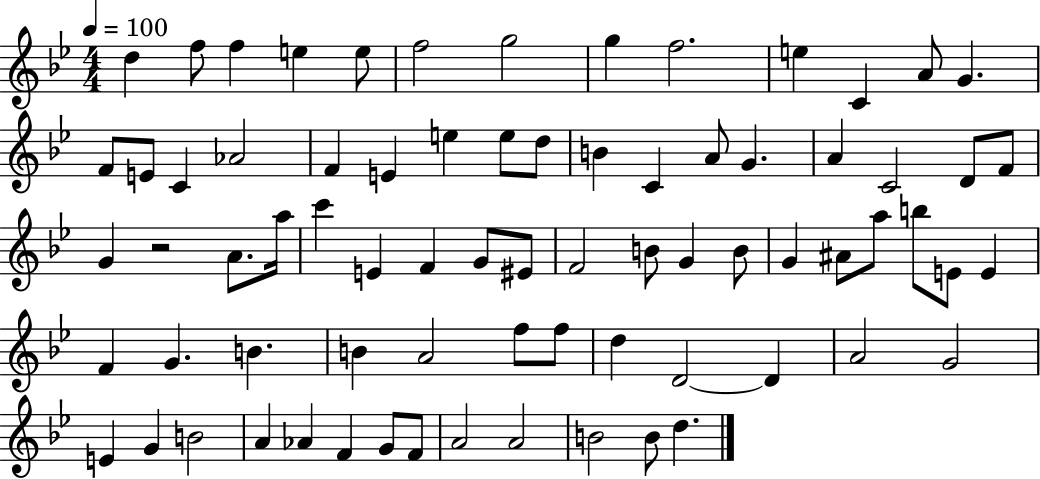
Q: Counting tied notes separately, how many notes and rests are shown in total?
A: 74